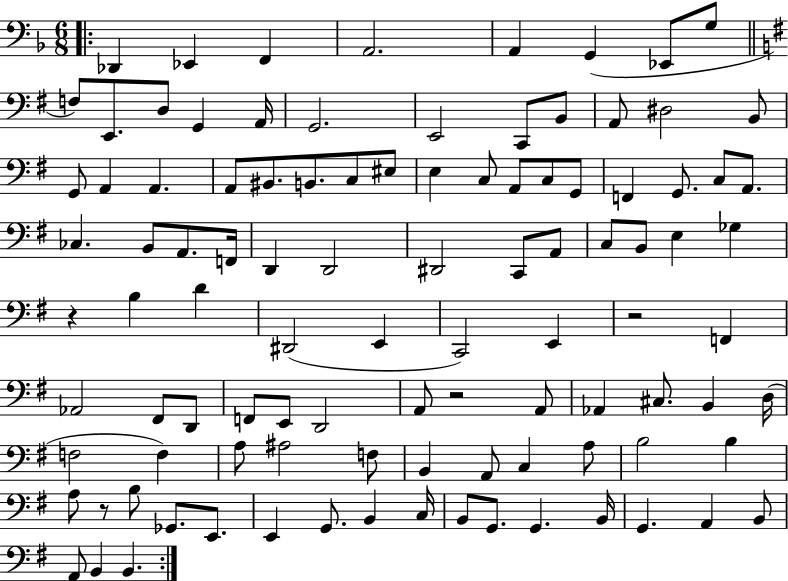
{
  \clef bass
  \numericTimeSignature
  \time 6/8
  \key f \major
  \repeat volta 2 { \bar ".|:" des,4 ees,4 f,4 | a,2. | a,4 g,4( ees,8 g8 | \bar "||" \break \key e \minor f8) e,8. d8 g,4 a,16 | g,2. | e,2 c,8 b,8 | a,8 dis2 b,8 | \break g,8 a,4 a,4. | a,8 bis,8. b,8. c8 eis8 | e4 c8 a,8 c8 g,8 | f,4 g,8. c8 a,8. | \break ces4. b,8 a,8. f,16 | d,4 d,2 | dis,2 c,8 a,8 | c8 b,8 e4 ges4 | \break r4 b4 d'4 | dis,2( e,4 | c,2) e,4 | r2 f,4 | \break aes,2 fis,8 d,8 | f,8 e,8 d,2 | a,8 r2 a,8 | aes,4 cis8. b,4 d16( | \break f2 f4) | a8 ais2 f8 | b,4 a,8 c4 a8 | b2 b4 | \break a8 r8 b8 ges,8. e,8. | e,4 g,8. b,4 c16 | b,8 g,8. g,4. b,16 | g,4. a,4 b,8 | \break a,8 b,4 b,4. | }
}